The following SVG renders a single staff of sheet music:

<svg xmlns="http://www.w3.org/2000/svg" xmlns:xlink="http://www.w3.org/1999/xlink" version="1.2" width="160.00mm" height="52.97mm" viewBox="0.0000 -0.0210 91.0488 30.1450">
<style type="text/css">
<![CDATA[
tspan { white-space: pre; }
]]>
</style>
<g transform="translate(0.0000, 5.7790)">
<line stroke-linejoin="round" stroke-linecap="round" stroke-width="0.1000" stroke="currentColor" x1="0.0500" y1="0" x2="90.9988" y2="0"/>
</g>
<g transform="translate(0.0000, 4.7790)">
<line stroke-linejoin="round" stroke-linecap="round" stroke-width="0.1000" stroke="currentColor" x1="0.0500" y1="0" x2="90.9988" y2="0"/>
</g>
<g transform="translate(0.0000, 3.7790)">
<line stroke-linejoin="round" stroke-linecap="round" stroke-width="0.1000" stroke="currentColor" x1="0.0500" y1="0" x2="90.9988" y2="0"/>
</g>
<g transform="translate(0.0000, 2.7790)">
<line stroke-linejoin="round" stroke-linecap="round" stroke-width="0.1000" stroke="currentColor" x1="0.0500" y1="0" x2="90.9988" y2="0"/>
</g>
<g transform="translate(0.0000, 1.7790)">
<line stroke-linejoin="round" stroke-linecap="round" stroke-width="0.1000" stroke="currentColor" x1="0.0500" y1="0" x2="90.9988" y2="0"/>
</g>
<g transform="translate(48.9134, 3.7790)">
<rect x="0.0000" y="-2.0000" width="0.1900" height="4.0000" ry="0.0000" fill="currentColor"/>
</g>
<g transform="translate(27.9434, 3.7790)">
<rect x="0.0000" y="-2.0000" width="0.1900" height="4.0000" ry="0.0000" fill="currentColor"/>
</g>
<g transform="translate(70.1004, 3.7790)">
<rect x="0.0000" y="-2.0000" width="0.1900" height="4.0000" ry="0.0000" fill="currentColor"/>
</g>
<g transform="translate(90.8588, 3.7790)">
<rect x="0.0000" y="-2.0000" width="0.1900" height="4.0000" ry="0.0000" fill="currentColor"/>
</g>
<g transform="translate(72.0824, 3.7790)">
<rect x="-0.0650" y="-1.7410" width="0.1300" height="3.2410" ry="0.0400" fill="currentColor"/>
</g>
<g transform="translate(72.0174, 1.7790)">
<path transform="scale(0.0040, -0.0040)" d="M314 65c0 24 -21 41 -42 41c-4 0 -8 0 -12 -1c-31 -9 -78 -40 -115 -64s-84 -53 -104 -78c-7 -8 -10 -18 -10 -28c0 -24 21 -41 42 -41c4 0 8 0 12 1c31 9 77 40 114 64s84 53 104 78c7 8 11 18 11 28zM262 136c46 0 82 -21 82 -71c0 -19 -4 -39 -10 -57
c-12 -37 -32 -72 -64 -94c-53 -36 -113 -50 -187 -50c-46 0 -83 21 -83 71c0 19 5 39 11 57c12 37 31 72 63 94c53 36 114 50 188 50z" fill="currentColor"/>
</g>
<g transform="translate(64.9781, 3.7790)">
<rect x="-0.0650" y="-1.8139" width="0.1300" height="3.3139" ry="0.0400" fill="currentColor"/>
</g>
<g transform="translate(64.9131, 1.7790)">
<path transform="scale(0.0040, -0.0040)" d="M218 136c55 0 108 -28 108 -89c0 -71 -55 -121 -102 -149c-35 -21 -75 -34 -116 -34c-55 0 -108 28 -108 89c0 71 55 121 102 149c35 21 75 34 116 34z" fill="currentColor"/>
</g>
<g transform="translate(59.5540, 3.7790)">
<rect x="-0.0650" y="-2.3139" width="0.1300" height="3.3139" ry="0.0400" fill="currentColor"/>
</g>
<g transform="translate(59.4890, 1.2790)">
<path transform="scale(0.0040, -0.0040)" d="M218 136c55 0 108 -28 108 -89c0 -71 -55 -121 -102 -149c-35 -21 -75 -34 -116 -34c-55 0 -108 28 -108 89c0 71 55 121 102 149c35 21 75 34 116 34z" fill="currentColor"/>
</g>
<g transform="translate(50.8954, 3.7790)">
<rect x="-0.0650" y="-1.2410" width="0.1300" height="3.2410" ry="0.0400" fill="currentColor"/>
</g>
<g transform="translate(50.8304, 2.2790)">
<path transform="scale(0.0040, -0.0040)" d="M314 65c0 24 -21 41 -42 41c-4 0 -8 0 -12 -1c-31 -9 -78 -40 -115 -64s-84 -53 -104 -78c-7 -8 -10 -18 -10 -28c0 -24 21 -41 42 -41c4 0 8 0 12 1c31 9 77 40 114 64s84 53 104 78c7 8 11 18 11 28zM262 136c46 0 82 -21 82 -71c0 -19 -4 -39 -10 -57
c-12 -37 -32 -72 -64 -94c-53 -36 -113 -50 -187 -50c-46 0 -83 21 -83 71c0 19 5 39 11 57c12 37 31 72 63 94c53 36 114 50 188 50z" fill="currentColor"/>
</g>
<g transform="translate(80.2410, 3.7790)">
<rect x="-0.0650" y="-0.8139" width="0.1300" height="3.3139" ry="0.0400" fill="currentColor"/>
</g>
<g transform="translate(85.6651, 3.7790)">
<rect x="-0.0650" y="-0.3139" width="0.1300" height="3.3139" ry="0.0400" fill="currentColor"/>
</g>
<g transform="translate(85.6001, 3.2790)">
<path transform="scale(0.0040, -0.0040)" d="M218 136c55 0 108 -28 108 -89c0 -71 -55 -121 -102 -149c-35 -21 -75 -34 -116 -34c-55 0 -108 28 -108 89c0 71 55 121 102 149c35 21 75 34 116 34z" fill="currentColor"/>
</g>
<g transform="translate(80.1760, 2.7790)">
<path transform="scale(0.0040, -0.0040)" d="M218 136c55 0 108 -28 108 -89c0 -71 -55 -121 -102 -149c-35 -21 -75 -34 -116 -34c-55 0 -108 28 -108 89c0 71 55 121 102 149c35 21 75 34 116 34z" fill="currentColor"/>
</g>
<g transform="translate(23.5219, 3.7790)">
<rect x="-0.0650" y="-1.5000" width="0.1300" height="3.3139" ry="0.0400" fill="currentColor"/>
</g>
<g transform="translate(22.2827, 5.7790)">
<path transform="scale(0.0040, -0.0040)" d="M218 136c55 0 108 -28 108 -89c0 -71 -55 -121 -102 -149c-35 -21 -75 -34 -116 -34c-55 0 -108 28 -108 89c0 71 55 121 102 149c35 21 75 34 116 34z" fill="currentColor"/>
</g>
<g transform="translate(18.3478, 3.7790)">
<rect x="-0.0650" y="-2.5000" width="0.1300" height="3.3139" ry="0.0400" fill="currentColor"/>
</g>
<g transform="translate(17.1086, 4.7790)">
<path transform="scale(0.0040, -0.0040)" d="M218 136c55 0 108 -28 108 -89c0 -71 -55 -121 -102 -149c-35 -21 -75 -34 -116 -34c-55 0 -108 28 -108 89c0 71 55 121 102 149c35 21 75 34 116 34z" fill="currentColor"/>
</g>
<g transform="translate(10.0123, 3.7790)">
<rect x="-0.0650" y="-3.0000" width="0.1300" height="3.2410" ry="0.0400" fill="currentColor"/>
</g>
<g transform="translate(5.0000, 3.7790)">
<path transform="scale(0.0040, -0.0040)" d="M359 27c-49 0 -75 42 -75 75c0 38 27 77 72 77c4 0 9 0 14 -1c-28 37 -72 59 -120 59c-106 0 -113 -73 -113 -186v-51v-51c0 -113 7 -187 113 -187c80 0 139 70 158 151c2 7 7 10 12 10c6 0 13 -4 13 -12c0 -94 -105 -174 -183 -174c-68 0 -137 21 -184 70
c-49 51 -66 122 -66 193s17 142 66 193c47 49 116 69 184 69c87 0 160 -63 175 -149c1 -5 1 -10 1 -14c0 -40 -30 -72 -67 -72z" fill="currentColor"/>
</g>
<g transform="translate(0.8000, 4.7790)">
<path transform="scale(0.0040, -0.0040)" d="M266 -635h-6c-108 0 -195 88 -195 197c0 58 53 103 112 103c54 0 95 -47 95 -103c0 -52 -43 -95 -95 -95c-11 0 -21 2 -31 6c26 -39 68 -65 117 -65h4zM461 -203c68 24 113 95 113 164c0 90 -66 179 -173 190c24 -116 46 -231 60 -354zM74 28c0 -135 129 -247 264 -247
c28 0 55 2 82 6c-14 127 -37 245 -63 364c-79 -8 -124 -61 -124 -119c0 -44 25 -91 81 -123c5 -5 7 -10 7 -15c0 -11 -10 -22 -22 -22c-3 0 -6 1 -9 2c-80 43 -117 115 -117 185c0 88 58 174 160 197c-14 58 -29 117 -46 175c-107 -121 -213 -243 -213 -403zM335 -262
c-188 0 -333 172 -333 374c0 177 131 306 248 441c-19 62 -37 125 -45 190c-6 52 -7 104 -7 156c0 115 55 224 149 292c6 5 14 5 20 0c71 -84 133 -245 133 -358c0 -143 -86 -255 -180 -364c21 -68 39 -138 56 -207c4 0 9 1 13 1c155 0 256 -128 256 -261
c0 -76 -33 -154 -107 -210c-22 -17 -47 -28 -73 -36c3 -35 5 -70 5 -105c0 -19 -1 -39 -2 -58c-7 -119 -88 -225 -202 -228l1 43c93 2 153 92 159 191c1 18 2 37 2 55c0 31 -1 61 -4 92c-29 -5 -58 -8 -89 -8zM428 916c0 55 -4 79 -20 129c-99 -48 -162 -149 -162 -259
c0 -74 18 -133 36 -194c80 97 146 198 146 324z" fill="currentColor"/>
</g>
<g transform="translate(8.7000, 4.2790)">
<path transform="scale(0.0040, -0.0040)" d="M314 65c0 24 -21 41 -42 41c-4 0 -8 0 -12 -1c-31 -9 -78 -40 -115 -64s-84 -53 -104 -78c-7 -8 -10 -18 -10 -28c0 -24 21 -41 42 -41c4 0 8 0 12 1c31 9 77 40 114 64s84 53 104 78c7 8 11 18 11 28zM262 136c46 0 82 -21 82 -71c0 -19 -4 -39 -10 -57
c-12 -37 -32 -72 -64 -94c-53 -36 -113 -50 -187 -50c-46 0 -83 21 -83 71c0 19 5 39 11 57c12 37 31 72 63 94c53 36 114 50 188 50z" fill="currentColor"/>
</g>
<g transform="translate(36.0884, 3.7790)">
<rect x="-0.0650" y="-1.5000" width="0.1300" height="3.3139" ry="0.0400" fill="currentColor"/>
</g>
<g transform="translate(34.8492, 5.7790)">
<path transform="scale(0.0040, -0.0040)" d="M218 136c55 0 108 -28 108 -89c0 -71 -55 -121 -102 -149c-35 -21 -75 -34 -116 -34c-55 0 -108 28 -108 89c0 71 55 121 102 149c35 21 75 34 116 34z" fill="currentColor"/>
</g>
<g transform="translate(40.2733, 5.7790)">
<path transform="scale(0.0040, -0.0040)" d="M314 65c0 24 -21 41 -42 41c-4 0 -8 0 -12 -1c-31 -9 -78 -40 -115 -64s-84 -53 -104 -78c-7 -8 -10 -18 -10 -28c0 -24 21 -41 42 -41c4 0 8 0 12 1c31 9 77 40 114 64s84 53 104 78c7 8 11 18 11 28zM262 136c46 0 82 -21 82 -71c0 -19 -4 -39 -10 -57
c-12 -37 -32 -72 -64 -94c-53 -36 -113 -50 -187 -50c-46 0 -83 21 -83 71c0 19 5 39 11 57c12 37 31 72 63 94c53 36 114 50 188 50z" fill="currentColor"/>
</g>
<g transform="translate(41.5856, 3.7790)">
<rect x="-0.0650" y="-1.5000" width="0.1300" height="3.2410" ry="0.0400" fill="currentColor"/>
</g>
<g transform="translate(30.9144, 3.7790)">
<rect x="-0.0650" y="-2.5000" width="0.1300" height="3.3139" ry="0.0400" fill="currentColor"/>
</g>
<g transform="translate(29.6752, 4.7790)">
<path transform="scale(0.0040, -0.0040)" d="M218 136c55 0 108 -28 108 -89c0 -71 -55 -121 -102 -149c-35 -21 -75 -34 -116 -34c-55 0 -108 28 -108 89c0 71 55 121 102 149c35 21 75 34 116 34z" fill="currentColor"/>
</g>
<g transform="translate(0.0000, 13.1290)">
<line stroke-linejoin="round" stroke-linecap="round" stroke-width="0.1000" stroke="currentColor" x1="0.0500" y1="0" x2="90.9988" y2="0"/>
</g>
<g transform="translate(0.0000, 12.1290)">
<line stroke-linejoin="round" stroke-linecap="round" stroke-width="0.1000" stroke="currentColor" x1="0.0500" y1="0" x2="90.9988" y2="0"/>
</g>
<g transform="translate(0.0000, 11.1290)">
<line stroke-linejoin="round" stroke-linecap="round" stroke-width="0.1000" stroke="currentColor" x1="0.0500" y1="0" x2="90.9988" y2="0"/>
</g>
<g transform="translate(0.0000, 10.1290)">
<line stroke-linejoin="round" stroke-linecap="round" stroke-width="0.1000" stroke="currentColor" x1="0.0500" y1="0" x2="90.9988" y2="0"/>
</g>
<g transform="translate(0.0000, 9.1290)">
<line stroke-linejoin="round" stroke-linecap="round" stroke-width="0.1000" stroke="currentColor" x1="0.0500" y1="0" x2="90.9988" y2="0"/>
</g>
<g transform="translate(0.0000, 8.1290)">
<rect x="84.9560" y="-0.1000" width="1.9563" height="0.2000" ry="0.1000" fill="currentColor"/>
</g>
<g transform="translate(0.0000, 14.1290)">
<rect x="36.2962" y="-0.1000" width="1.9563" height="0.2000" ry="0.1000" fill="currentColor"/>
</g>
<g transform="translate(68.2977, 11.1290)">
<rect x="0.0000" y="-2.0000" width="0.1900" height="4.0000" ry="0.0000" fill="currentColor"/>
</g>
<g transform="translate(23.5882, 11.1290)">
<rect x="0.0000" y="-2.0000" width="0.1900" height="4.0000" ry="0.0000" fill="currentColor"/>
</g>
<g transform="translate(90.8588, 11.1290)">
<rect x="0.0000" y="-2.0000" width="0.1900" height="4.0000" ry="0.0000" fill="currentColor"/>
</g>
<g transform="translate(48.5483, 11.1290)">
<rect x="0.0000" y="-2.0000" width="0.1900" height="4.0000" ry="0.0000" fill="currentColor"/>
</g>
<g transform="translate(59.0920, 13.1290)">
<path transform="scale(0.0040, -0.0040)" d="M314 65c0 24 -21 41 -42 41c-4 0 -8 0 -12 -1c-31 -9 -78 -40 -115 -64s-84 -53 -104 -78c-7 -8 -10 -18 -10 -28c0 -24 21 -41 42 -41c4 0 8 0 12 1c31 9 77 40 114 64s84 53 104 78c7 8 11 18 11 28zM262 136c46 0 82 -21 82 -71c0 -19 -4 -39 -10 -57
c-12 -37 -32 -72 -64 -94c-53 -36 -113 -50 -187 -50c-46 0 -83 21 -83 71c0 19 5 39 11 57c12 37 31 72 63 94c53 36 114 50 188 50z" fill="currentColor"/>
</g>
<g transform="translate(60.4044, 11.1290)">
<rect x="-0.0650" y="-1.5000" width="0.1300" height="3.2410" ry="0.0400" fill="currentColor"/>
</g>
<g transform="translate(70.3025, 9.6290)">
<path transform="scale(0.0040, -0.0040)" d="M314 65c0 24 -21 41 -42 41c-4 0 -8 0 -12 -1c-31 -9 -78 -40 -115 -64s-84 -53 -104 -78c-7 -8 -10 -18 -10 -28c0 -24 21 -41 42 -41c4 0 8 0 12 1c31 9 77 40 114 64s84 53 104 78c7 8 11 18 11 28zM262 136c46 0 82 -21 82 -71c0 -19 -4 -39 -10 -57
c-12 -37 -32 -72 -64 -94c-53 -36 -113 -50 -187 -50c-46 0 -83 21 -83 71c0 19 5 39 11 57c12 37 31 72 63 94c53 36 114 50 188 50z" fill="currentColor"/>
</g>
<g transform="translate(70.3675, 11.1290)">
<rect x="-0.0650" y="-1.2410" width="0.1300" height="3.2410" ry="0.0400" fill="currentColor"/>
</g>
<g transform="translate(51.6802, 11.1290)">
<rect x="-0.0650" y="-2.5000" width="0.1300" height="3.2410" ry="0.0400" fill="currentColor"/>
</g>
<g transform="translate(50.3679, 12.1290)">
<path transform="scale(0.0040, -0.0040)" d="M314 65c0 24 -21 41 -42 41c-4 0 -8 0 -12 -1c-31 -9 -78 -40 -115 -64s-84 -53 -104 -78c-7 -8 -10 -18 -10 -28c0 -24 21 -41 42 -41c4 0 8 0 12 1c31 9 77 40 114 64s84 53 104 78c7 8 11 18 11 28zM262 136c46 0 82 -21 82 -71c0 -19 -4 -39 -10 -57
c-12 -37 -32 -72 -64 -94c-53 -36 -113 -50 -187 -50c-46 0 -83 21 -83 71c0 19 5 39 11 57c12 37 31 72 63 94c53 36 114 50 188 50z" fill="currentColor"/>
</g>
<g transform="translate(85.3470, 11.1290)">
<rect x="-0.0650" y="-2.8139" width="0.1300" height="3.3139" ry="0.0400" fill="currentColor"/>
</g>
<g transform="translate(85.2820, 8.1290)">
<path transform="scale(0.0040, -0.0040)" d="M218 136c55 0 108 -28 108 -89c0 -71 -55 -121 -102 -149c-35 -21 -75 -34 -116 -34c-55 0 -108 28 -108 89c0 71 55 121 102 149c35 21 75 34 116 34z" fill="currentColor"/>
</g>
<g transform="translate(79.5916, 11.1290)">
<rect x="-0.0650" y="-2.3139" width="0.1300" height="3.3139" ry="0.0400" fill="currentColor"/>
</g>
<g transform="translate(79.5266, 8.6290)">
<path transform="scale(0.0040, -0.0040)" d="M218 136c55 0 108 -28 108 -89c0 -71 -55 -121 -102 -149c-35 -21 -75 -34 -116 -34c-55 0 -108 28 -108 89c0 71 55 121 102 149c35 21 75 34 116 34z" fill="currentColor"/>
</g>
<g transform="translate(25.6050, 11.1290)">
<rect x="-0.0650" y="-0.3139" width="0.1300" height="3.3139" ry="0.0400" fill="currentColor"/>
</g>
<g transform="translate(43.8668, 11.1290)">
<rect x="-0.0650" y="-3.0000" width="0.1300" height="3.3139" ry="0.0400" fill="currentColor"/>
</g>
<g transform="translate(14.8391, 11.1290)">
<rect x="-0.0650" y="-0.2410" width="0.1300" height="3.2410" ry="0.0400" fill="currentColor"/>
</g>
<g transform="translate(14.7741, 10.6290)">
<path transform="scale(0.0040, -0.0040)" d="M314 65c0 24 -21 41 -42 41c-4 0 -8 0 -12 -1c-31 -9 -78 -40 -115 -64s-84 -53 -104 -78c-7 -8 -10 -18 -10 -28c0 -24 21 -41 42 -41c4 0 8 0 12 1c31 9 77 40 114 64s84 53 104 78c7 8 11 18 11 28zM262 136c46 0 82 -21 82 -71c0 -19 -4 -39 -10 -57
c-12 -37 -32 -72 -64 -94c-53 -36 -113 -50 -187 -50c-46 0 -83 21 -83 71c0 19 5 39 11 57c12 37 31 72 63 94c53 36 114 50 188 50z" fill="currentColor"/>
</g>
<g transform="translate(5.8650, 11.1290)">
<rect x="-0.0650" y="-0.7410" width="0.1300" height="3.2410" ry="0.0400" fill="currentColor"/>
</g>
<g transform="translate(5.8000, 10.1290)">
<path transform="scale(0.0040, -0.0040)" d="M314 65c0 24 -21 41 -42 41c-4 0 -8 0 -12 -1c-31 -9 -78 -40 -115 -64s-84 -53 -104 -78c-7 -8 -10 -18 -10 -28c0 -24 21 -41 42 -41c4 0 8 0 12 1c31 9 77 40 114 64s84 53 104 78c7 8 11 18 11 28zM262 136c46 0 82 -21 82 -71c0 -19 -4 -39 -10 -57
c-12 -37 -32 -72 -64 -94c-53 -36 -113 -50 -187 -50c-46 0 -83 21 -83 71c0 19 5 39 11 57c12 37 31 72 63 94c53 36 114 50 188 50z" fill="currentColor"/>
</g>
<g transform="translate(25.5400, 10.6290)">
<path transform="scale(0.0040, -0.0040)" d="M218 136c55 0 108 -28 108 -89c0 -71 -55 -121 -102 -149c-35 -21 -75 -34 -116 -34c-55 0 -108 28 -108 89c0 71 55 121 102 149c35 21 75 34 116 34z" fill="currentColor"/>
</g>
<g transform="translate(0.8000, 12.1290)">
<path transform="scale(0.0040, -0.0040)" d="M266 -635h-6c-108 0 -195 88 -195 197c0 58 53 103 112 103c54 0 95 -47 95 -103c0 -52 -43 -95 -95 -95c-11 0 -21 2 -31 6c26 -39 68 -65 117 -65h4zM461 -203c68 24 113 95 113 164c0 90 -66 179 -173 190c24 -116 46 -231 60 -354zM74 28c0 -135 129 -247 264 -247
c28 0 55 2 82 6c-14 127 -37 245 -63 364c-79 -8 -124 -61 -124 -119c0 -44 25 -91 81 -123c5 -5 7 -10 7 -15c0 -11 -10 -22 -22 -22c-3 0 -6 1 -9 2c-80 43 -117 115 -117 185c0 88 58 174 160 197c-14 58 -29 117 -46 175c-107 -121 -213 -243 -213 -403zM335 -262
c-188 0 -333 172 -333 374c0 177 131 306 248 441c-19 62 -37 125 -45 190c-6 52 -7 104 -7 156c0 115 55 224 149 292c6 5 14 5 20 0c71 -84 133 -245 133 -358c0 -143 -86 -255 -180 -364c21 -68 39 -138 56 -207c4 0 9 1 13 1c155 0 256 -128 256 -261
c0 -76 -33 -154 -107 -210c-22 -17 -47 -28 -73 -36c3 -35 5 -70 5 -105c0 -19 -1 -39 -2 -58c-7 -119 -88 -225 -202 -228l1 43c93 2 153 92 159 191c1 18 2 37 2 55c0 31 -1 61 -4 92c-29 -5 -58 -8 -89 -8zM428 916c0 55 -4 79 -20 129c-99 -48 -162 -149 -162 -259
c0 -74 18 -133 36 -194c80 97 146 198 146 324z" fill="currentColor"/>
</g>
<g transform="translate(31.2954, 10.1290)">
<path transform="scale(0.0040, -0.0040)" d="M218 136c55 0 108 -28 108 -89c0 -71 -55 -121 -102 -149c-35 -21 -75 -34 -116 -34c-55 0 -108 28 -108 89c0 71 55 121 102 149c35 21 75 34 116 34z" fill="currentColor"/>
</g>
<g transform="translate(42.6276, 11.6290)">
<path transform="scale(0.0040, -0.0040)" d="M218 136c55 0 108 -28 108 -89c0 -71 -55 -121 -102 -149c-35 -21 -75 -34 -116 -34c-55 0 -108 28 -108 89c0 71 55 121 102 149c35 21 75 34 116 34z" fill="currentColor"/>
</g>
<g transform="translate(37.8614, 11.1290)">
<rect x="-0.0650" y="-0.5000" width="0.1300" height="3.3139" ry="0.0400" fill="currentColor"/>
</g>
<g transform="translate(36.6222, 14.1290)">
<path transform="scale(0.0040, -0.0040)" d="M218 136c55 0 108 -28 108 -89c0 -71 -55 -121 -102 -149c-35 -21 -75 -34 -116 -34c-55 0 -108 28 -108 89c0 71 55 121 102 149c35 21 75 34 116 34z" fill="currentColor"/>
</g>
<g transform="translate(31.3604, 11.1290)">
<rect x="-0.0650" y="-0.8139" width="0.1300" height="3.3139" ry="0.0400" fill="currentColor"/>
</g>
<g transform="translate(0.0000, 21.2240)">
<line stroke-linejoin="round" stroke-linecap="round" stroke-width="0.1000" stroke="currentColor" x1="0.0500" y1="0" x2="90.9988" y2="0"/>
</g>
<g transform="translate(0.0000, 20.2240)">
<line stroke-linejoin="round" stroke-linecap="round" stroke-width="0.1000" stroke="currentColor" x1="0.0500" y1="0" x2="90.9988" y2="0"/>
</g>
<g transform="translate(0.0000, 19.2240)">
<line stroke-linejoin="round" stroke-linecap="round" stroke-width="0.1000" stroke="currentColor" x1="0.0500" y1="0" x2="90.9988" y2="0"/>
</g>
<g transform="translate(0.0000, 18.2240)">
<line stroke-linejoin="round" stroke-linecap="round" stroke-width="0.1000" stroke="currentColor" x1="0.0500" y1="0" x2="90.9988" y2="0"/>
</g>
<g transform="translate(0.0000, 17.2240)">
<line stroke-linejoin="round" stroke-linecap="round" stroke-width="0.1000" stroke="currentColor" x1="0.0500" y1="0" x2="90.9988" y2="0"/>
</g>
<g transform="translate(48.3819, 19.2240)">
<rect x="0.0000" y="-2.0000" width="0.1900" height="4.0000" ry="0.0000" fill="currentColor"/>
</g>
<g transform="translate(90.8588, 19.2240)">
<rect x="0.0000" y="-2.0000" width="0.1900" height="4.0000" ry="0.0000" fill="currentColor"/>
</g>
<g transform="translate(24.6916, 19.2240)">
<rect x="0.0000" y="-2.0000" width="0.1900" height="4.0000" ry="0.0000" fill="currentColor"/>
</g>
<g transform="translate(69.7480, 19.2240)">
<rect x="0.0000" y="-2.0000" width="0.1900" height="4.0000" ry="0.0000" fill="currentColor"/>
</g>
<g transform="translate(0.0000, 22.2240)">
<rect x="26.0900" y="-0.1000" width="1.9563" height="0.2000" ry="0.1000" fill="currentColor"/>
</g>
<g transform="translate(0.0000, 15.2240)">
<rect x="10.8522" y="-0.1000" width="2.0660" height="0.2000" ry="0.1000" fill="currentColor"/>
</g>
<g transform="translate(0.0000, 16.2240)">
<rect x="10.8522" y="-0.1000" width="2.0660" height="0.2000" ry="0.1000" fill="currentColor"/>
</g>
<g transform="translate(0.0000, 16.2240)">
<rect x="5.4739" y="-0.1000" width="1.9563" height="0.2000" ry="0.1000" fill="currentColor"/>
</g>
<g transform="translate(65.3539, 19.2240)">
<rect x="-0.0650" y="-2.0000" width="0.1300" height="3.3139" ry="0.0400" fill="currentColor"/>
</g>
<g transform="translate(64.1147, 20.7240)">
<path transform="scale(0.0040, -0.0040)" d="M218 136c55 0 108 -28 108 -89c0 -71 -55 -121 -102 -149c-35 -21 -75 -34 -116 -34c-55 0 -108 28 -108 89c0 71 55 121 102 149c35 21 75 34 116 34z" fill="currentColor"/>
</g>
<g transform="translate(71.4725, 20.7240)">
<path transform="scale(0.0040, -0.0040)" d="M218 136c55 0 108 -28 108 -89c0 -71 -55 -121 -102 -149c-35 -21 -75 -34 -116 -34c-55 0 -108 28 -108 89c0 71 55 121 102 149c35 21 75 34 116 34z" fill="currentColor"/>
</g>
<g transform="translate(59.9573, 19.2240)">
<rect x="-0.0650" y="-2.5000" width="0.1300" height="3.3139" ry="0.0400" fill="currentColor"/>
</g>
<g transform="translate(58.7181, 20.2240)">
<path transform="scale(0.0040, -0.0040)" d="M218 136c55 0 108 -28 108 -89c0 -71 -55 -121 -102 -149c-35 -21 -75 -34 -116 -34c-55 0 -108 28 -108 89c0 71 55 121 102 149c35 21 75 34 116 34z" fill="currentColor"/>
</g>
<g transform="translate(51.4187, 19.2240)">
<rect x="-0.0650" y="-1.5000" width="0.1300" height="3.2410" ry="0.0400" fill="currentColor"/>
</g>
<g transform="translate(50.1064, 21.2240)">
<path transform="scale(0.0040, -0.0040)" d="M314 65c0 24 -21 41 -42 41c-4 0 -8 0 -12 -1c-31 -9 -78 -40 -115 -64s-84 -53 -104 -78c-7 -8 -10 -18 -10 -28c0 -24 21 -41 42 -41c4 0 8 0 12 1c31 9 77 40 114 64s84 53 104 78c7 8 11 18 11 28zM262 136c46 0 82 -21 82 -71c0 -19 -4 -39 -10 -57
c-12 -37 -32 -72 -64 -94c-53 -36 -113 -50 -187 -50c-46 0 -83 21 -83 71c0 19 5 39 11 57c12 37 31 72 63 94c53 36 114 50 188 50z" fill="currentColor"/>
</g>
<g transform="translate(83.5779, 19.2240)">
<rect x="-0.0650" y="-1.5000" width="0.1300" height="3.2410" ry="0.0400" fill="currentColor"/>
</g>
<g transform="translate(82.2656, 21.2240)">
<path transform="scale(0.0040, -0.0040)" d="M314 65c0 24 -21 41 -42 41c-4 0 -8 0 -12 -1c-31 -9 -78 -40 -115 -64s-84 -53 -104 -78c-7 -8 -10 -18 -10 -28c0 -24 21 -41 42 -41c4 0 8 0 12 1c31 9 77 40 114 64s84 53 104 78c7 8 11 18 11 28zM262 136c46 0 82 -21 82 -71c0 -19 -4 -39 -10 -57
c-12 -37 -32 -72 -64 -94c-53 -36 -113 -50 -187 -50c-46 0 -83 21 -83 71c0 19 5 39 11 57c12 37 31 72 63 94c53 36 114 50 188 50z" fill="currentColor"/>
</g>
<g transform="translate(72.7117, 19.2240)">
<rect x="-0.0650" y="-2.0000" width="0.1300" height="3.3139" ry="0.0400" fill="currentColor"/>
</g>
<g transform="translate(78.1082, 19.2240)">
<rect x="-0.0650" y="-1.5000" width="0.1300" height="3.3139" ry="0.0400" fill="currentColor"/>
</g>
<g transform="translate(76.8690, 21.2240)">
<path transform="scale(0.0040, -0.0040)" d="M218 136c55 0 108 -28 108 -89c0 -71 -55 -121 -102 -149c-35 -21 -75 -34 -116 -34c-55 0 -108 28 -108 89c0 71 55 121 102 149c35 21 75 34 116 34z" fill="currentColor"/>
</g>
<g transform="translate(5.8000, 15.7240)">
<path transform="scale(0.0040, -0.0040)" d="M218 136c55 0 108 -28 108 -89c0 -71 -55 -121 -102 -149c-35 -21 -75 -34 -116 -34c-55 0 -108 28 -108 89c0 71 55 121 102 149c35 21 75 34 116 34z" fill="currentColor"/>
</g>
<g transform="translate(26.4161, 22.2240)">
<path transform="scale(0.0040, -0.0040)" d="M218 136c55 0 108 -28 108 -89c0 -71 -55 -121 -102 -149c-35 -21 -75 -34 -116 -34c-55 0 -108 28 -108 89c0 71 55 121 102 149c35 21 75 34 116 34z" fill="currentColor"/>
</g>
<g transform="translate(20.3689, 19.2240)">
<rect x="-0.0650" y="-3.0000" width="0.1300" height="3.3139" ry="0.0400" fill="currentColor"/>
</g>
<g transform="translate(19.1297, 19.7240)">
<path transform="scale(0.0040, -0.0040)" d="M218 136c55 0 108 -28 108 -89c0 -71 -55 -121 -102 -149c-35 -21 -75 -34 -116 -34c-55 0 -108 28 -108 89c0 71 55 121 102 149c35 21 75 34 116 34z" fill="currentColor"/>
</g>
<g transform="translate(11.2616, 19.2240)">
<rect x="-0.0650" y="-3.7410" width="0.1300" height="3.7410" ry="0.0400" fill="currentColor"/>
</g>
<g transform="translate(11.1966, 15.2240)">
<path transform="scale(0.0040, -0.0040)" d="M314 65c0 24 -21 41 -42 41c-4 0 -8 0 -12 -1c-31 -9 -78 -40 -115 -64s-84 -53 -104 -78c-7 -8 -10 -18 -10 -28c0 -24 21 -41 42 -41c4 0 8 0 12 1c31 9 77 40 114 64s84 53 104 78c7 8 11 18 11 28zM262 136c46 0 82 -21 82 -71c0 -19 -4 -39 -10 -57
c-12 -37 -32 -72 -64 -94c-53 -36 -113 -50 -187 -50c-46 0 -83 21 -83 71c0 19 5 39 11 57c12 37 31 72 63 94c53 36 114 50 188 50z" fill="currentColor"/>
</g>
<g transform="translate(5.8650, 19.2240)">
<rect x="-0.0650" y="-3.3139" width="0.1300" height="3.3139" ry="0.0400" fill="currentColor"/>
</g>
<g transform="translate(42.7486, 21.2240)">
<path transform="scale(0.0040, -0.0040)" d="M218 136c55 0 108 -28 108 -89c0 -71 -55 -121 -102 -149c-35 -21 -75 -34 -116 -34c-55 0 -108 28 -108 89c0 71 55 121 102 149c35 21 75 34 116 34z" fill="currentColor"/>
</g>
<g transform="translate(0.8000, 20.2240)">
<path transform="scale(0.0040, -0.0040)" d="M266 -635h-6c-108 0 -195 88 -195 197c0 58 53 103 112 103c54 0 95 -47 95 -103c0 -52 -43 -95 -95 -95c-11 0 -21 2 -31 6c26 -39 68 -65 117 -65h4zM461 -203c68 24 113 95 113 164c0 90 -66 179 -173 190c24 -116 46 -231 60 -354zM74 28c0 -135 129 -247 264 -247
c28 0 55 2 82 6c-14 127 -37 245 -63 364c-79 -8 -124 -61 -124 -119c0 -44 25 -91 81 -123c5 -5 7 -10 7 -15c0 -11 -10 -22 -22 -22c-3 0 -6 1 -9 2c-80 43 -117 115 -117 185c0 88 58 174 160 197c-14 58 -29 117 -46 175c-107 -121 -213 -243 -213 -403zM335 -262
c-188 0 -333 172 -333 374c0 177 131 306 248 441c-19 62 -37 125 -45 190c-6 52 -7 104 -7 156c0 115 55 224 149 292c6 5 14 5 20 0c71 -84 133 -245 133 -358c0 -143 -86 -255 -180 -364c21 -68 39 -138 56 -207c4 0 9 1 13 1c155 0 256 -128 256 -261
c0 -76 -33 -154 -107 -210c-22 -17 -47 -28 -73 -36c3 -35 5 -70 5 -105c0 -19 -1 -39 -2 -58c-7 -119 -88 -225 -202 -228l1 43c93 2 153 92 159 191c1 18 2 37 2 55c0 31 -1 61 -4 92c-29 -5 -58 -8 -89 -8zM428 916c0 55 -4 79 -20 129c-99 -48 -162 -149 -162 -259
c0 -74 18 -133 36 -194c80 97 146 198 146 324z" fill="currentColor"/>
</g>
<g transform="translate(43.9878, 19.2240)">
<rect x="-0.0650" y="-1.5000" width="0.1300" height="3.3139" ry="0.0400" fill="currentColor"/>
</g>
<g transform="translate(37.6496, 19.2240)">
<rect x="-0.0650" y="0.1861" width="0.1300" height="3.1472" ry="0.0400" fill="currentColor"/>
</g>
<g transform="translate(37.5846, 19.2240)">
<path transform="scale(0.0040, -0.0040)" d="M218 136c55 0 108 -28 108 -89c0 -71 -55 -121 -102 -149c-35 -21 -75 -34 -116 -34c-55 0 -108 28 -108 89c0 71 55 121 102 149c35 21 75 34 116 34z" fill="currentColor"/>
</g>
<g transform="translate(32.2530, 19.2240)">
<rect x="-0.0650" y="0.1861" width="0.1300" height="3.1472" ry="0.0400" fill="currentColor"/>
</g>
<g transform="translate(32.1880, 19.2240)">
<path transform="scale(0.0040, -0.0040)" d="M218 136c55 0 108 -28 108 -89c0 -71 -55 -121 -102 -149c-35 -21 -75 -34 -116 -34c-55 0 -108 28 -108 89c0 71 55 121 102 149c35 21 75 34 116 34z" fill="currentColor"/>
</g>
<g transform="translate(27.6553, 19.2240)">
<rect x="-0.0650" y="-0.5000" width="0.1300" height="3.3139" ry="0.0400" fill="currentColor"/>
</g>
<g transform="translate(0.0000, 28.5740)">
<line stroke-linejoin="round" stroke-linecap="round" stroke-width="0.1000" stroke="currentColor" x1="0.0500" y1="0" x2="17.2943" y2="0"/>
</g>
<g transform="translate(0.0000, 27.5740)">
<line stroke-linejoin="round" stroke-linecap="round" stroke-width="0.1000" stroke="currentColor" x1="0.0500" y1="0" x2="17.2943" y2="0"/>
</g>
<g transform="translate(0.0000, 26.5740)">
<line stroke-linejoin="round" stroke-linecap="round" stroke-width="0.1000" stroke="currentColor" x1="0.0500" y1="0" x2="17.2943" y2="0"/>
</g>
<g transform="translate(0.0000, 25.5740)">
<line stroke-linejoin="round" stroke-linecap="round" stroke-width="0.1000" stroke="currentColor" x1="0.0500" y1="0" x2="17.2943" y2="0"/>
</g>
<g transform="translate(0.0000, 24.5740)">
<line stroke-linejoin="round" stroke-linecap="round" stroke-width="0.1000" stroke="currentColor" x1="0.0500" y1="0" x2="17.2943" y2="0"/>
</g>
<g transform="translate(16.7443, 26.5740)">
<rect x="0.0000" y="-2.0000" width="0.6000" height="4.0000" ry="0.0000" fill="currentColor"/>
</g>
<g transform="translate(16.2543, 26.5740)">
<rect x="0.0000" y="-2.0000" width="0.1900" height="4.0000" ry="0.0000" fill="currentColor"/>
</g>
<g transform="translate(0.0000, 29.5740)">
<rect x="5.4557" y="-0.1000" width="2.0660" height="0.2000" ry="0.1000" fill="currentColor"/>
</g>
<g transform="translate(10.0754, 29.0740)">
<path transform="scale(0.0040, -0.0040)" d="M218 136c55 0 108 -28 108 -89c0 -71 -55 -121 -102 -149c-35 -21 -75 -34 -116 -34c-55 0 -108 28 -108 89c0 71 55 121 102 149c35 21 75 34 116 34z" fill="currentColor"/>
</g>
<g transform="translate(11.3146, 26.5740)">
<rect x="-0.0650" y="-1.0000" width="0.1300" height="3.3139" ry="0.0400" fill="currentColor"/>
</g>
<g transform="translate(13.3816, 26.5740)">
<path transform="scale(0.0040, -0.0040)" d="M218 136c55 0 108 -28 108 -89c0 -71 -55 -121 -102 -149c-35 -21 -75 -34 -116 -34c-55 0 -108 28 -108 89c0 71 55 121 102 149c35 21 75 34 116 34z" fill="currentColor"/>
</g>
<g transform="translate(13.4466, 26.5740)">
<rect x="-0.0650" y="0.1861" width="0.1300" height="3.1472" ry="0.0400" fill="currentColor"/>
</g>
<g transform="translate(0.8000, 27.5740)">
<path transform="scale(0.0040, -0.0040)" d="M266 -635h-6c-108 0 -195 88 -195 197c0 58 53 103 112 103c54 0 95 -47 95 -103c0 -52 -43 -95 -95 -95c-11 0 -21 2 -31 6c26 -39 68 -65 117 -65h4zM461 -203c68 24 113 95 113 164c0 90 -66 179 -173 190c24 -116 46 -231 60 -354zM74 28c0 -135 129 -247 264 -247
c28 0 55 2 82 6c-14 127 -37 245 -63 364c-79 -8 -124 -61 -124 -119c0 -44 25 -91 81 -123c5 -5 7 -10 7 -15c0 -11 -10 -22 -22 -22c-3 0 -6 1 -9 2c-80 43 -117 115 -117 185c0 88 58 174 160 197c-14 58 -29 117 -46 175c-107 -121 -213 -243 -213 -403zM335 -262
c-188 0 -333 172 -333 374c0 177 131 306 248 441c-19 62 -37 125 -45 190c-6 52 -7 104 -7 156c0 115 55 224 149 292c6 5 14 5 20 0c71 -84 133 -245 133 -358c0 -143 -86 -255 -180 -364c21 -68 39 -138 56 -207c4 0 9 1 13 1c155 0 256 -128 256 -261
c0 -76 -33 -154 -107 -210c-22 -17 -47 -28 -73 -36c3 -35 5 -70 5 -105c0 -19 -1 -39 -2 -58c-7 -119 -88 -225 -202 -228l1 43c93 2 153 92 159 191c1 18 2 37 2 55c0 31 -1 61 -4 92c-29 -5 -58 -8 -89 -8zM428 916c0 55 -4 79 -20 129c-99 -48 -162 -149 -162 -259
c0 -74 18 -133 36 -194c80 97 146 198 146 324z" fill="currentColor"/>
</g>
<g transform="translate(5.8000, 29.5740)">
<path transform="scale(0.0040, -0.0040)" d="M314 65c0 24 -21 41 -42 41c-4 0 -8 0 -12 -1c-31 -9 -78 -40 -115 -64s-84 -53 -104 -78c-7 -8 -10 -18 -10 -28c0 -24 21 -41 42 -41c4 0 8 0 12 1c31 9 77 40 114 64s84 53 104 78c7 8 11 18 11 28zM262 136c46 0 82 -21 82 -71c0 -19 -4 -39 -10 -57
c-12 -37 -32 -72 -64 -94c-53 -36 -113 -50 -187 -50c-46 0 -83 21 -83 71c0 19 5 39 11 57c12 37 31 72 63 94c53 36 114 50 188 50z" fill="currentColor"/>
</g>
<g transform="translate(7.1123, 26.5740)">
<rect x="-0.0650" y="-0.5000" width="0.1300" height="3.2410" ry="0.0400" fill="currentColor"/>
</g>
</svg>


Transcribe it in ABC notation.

X:1
T:
M:C
L:1/8
K:C
A4 G2 E2 | G2 E2 E4 | e4 g2 f2 | f4 d2 c2 |
d4 c4 | c2 d2 C2 A2 | G4 E4 | e4 g2 a2 |
b2 c'4 A2 | C2 B2 B2 E2 | E4 G2 F2 | F2 E2 E4 |
C4 D2 B2 |]